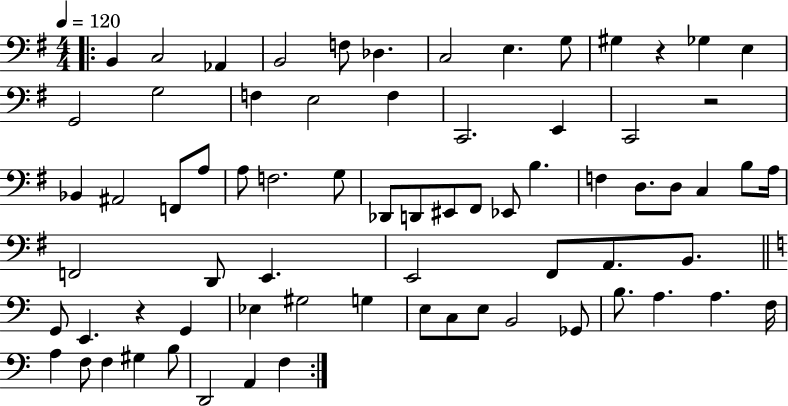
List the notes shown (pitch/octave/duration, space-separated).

B2/q C3/h Ab2/q B2/h F3/e Db3/q. C3/h E3/q. G3/e G#3/q R/q Gb3/q E3/q G2/h G3/h F3/q E3/h F3/q C2/h. E2/q C2/h R/h Bb2/q A#2/h F2/e A3/e A3/e F3/h. G3/e Db2/e D2/e E#2/e F#2/e Eb2/e B3/q. F3/q D3/e. D3/e C3/q B3/e A3/s F2/h D2/e E2/q. E2/h F#2/e A2/e. B2/e. G2/e E2/q. R/q G2/q Eb3/q G#3/h G3/q E3/e C3/e E3/e B2/h Gb2/e B3/e. A3/q. A3/q. F3/s A3/q F3/e F3/q G#3/q B3/e D2/h A2/q F3/q